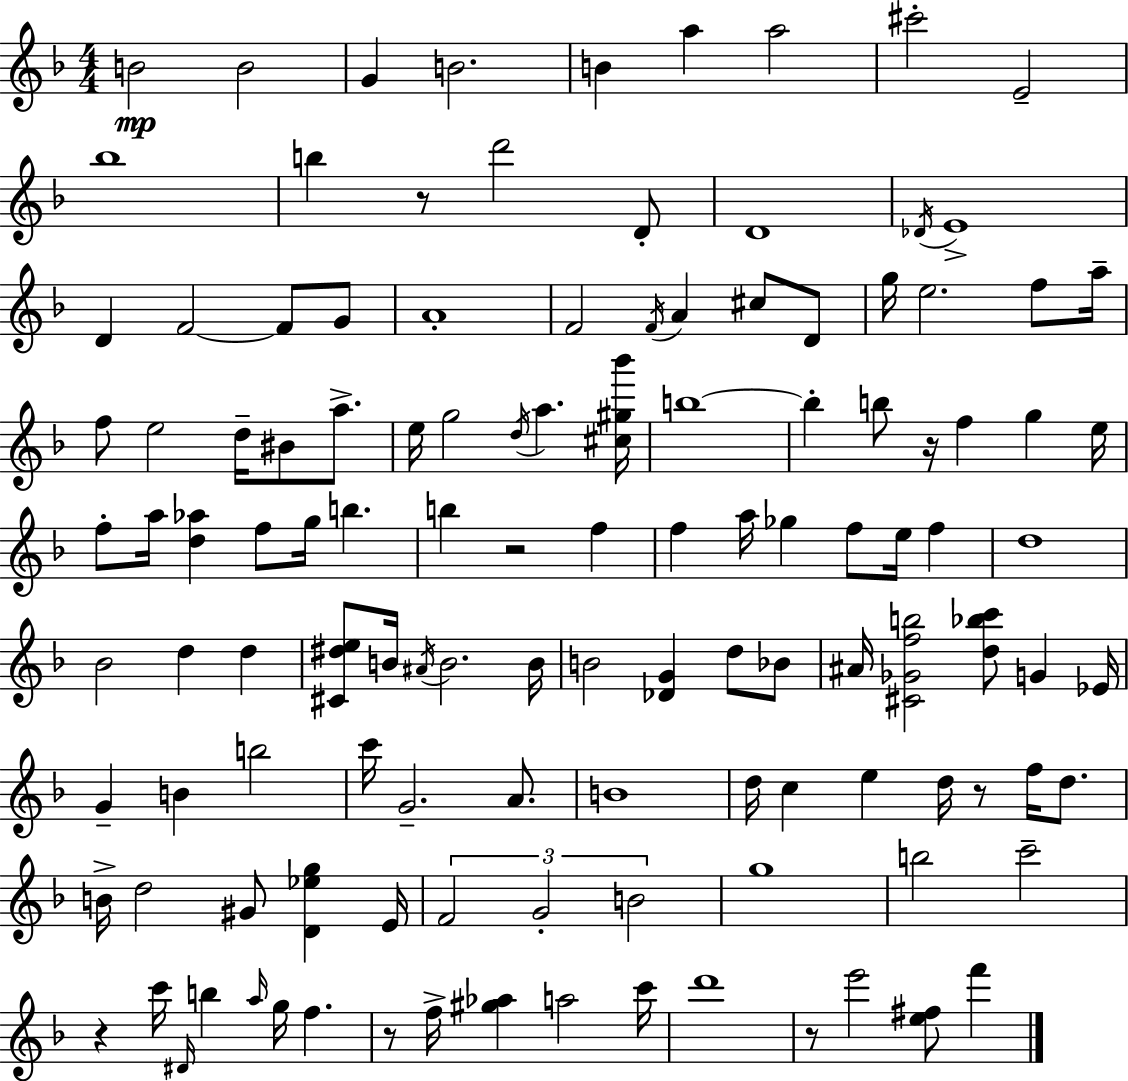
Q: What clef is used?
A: treble